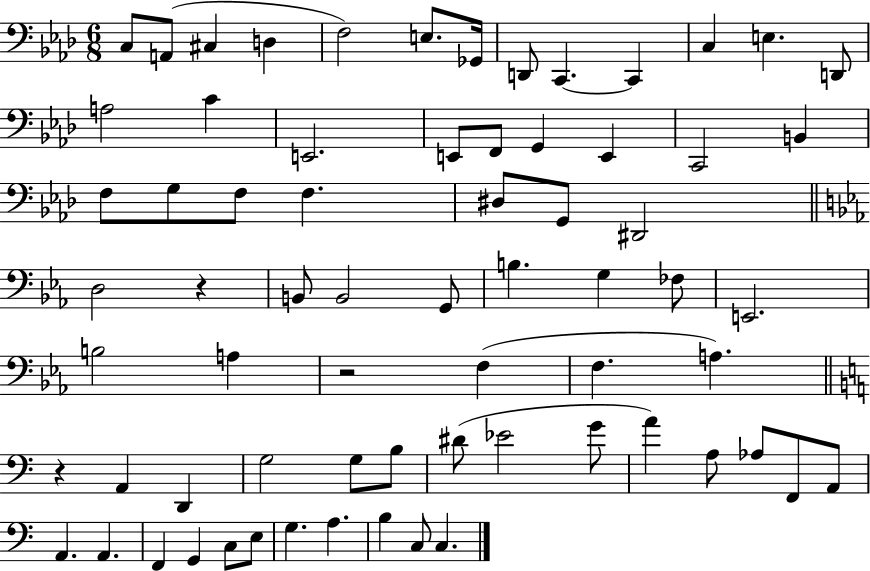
X:1
T:
M:6/8
L:1/8
K:Ab clef=bass
C, (=A,, ^C,2 =D,2 | F,4) =E,3/2 _G,,/2 | =D,, C,,3- C,,2 | C,2 =E,3 =D,, |
=A,4 C2 | =E,,6 | =E,, F,, G,,2 =E,,2 | C,,4 =B,,2 |
F, G, F, F,3 | ^D, G,, ^D,,4 ||
K:Eb clef=bass
D,4 z2 | =B,, =B,,4 G,, | =B,3 G,2 _F, | =E,,6 |
=B,4 =A,2 | z4 (F,2 | F,3 =A,3) ||
K:Am clef=bass
z2 A,,2 D,,2 | G,4 G, B, | (^D _E4 G | A2) A, _A, F,, =A,, |
A,,3 A,,3 | F,,2 G,,2 C, E, | G,3 A,3 | B,2 C, C,3 |]